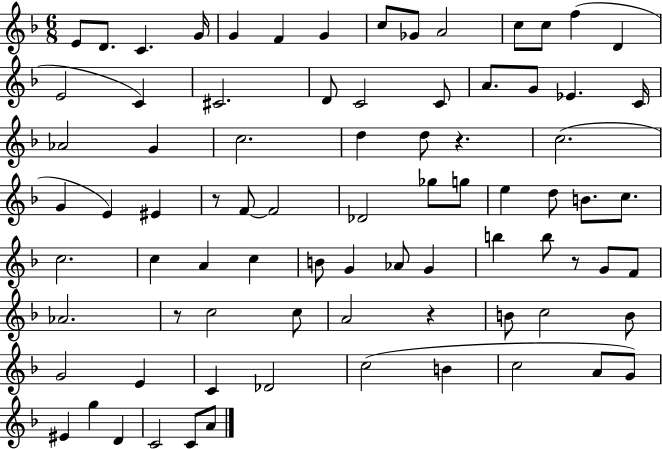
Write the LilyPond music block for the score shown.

{
  \clef treble
  \numericTimeSignature
  \time 6/8
  \key f \major
  e'8 d'8. c'4. g'16 | g'4 f'4 g'4 | c''8 ges'8 a'2 | c''8 c''8 f''4( d'4 | \break e'2 c'4) | cis'2. | d'8 c'2 c'8 | a'8. g'8 ees'4. c'16 | \break aes'2 g'4 | c''2. | d''4 d''8 r4. | c''2.( | \break g'4 e'4) eis'4 | r8 f'8~ f'2 | des'2 ges''8 g''8 | e''4 d''8 b'8. c''8. | \break c''2. | c''4 a'4 c''4 | b'8 g'4 aes'8 g'4 | b''4 b''8 r8 g'8 f'8 | \break aes'2. | r8 c''2 c''8 | a'2 r4 | b'8 c''2 b'8 | \break g'2 e'4 | c'4 des'2 | c''2( b'4 | c''2 a'8 g'8) | \break eis'4 g''4 d'4 | c'2 c'8 a'8 | \bar "|."
}